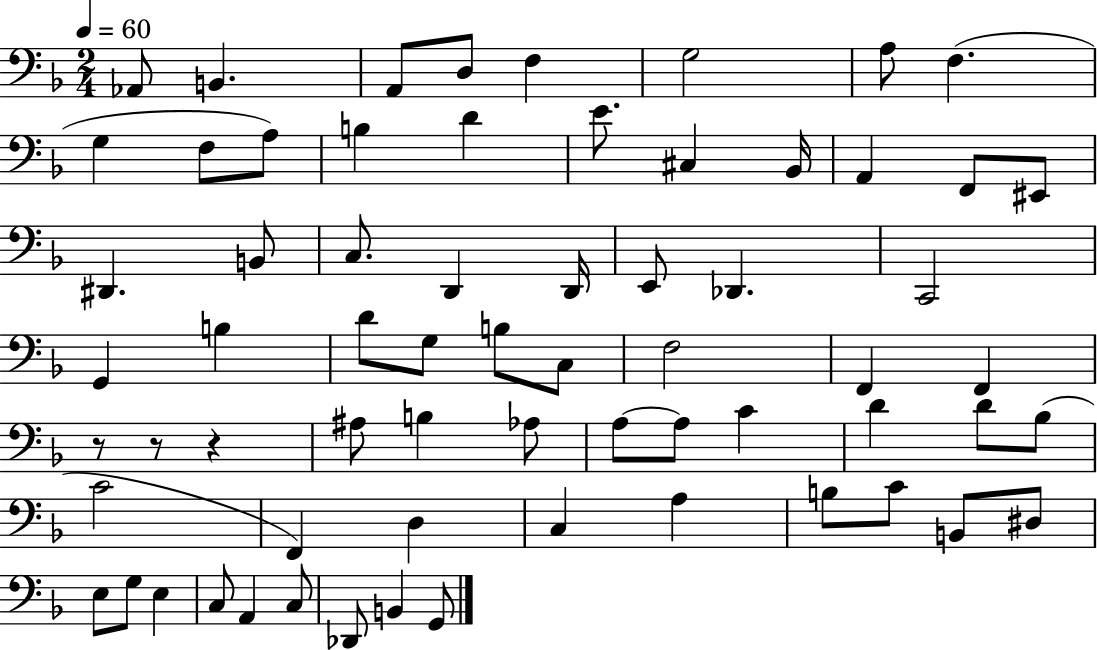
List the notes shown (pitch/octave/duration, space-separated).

Ab2/e B2/q. A2/e D3/e F3/q G3/h A3/e F3/q. G3/q F3/e A3/e B3/q D4/q E4/e. C#3/q Bb2/s A2/q F2/e E#2/e D#2/q. B2/e C3/e. D2/q D2/s E2/e Db2/q. C2/h G2/q B3/q D4/e G3/e B3/e C3/e F3/h F2/q F2/q R/e R/e R/q A#3/e B3/q Ab3/e A3/e A3/e C4/q D4/q D4/e Bb3/e C4/h F2/q D3/q C3/q A3/q B3/e C4/e B2/e D#3/e E3/e G3/e E3/q C3/e A2/q C3/e Db2/e B2/q G2/e